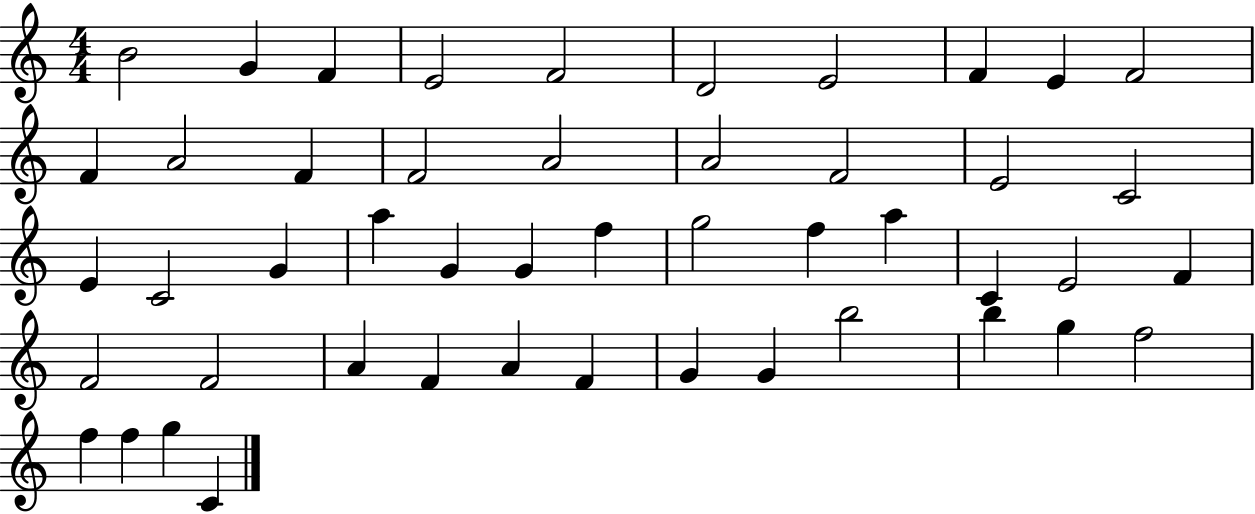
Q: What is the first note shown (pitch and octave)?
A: B4